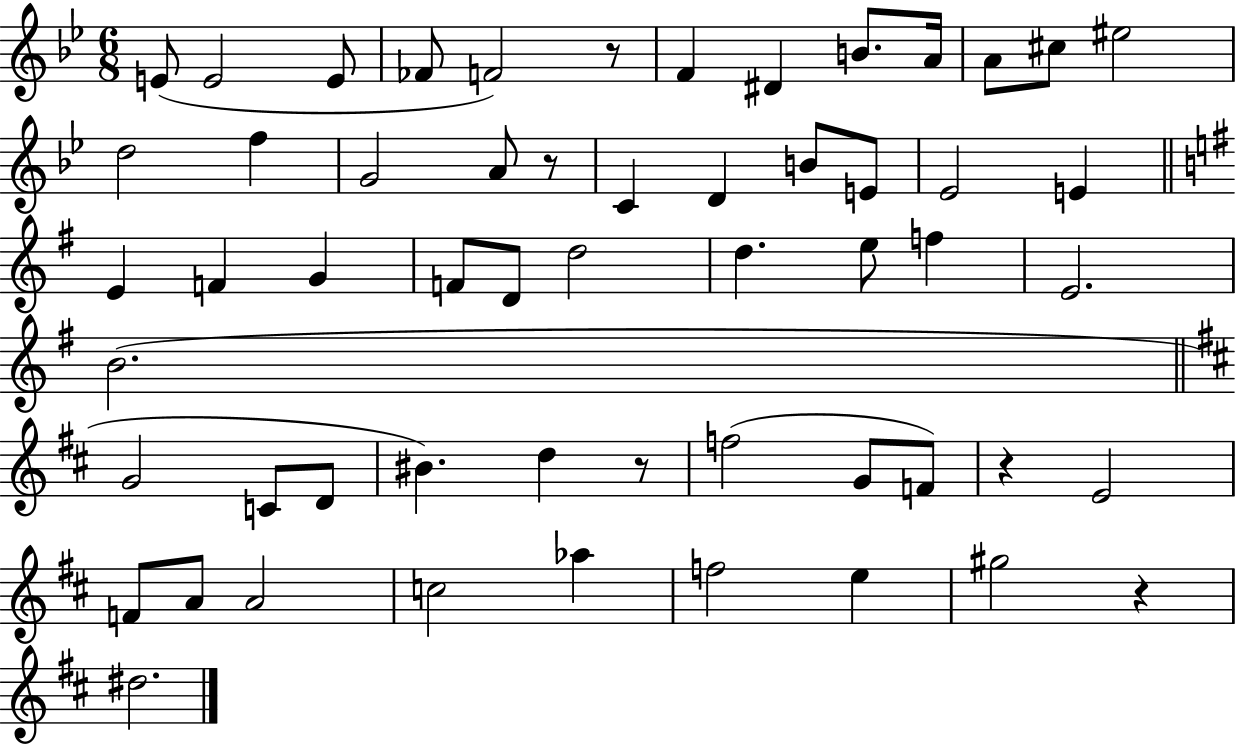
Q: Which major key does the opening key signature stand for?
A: Bb major